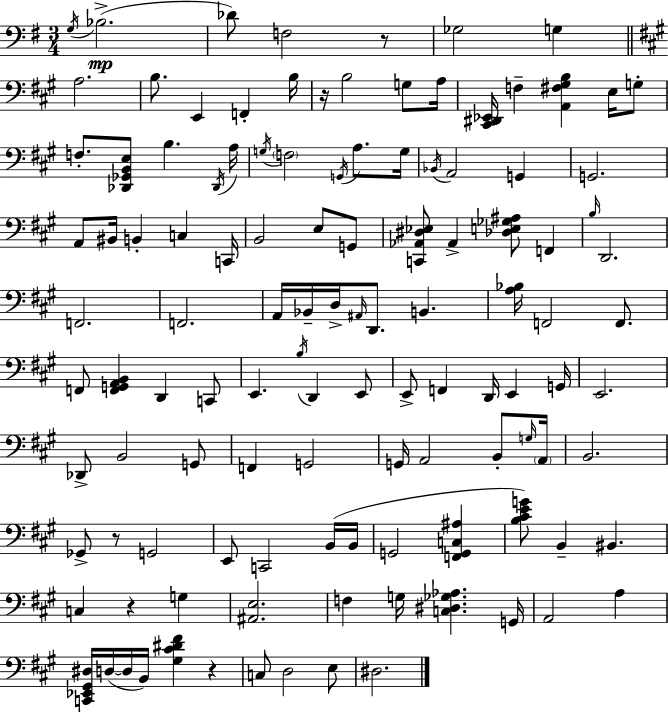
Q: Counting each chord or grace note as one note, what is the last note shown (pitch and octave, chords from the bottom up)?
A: D#3